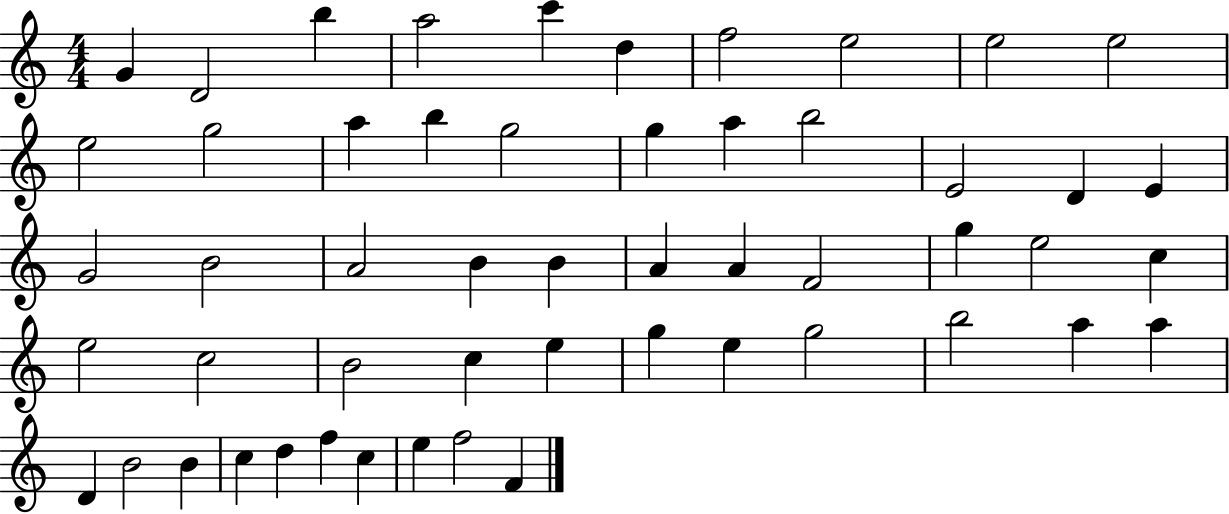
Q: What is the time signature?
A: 4/4